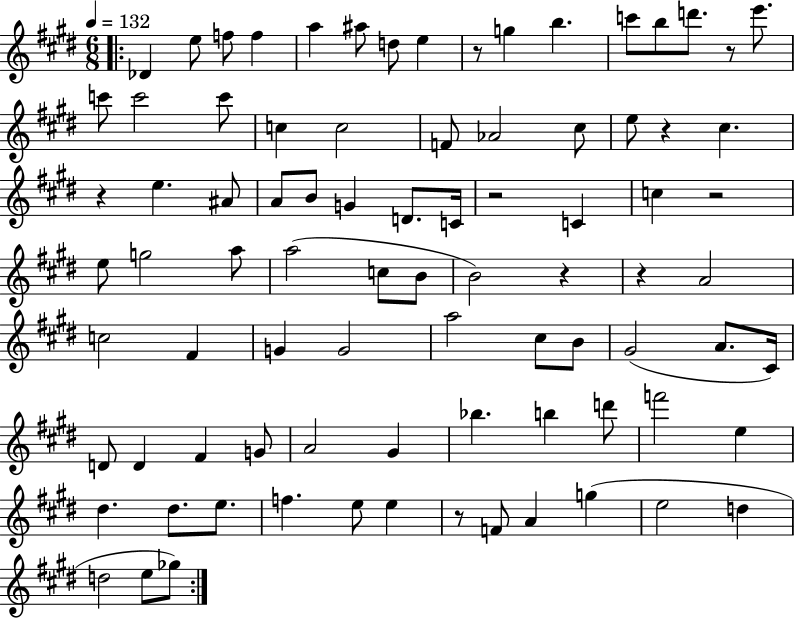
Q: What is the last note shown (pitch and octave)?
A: Gb5